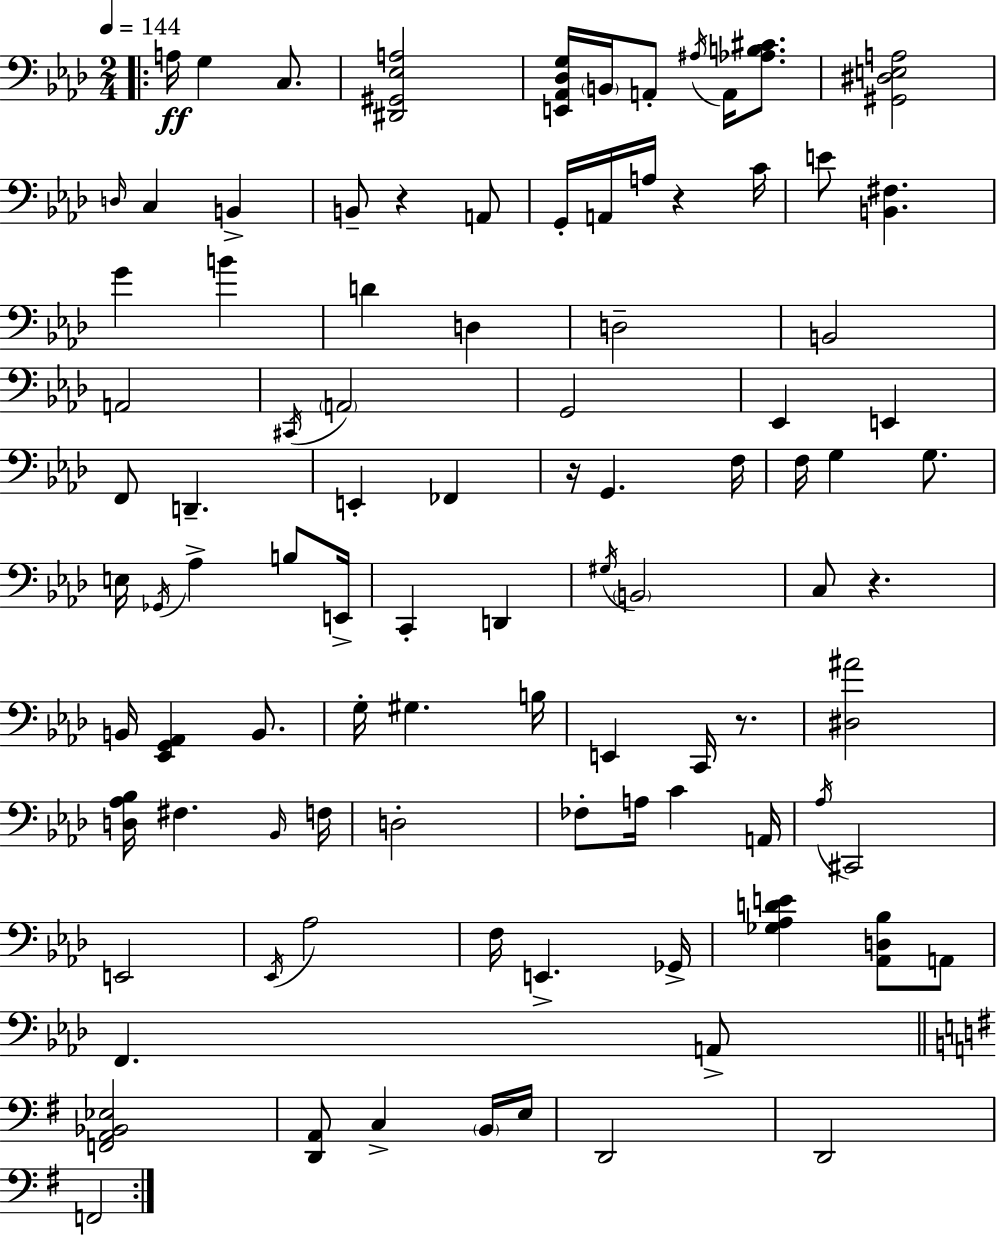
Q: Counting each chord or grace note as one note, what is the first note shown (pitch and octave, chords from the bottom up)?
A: A3